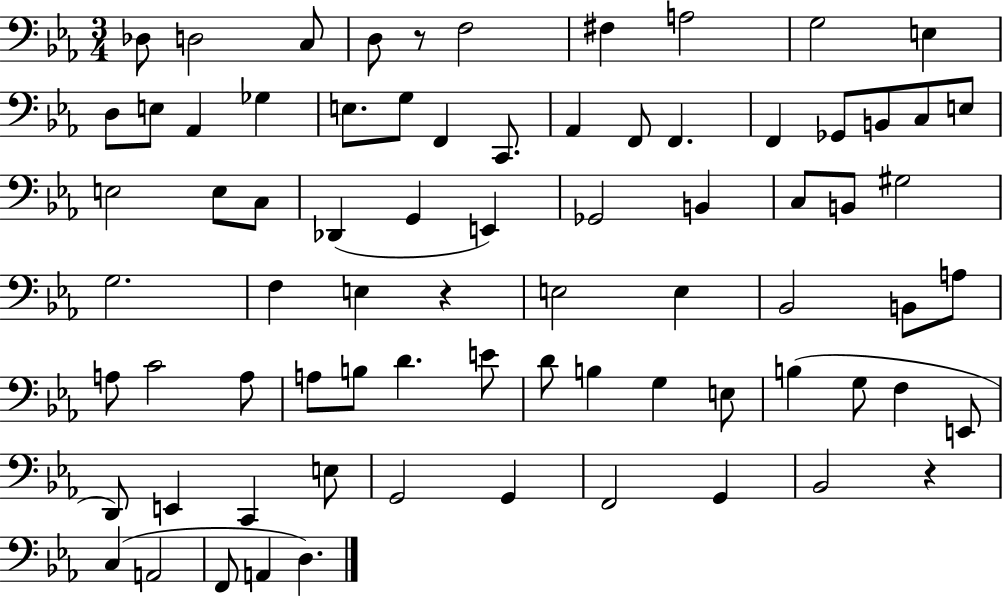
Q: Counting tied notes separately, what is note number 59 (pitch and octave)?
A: E2